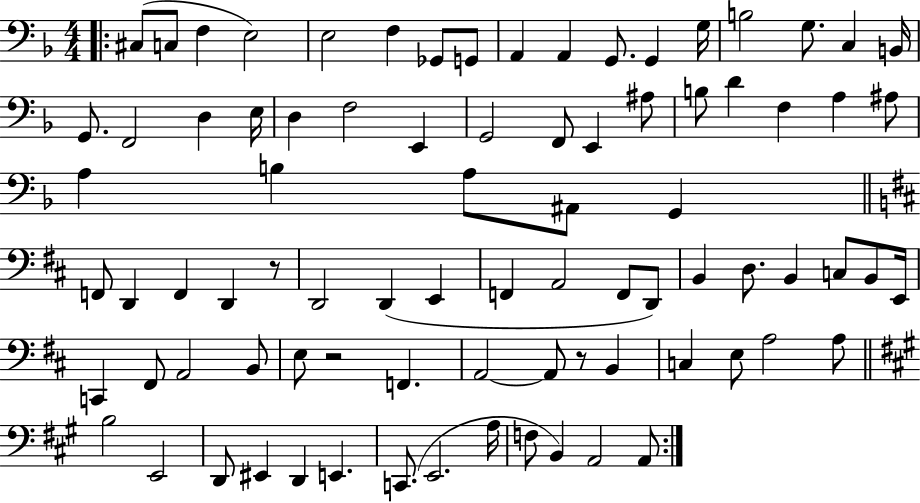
C#3/e C3/e F3/q E3/h E3/h F3/q Gb2/e G2/e A2/q A2/q G2/e. G2/q G3/s B3/h G3/e. C3/q B2/s G2/e. F2/h D3/q E3/s D3/q F3/h E2/q G2/h F2/e E2/q A#3/e B3/e D4/q F3/q A3/q A#3/e A3/q B3/q A3/e A#2/e G2/q F2/e D2/q F2/q D2/q R/e D2/h D2/q E2/q F2/q A2/h F2/e D2/e B2/q D3/e. B2/q C3/e B2/e E2/s C2/q F#2/e A2/h B2/e E3/e R/h F2/q. A2/h A2/e R/e B2/q C3/q E3/e A3/h A3/e B3/h E2/h D2/e E#2/q D2/q E2/q. C2/e. E2/h. A3/s F3/e B2/q A2/h A2/e